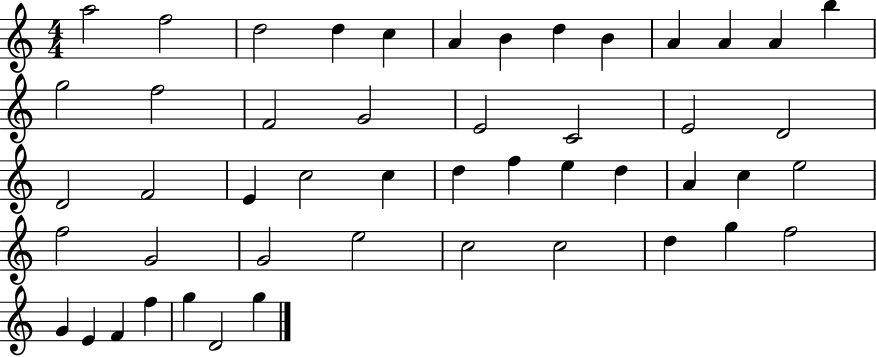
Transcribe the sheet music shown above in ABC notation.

X:1
T:
M:4/4
L:1/8
K:C
a4 f4 | d4 d2 c2 | A2 B2 d2 B2 | A2 A2 A2 b2 |
g4 f4 | F4 G4 | E4 C4 | E4 D4 |
D4 F4 | E2 c4 c2 | d2 f2 e2 d2 | A2 c2 e4 |
f4 G4 | G4 e4 | c4 c4 | d2 g2 f4 |
G2 E2 F2 f2 | g2 D4 g2 |]